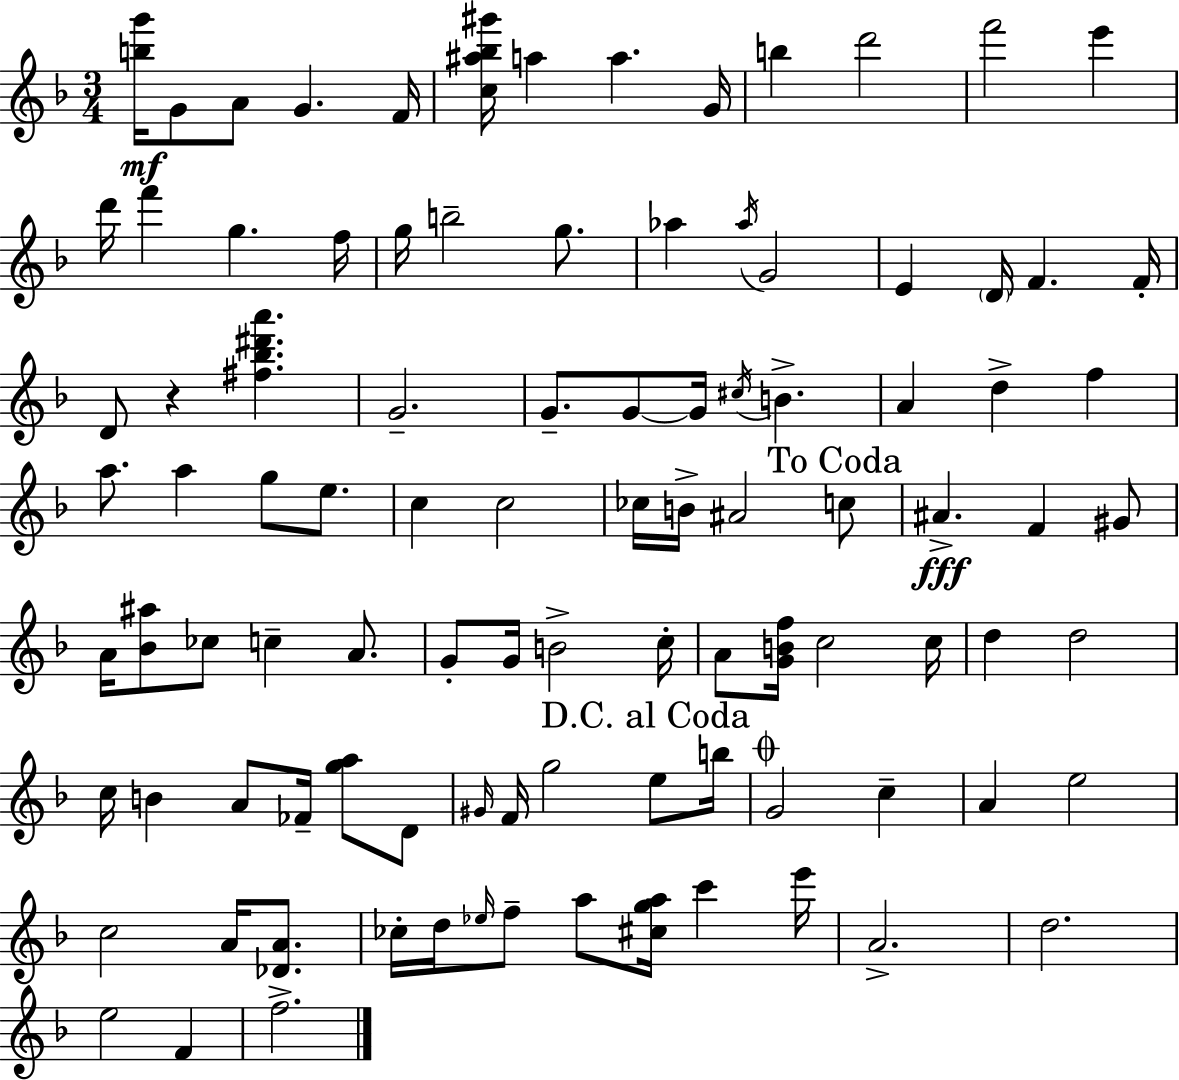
X:1
T:
M:3/4
L:1/8
K:Dm
!mf![=bg']/2 G A G3 F/2 | [c^ab^g']/2 =a2 =a3 =G/2 | =b2 d'4 | f'4 e'2 |
d'/2 f'2 g3 f/2 | g/2 !tenuto!=b4 g3/2 | _a2 {/_a/2} G4 | E2 D/2 F3 .F/2 |
D z2 [^fb^d'a']3 | !tenuto!G6 | !tenuto!G3/2 G- G/2 {/^c/2} !accent!=B3 | A2 !accent!d2 f2 |
a3/2 a2 g e3/2 | c2 c4 | _c/2 !accent!=B/2 ^A4 =c "^To Coda"| !fff!!accent!^A3 F2 ^G |
A/2 [B^a] _c !tenuto!=c2 =A3/2 | .G G/2 !accent!=B4 .c/2 | A [G=Bf]/2 c4 c/2 | d2 d4 |
c/2 =B2 A !tenuto!_F/2 [ga] D | {^G/2} F/2 =g4 e =b/2 "^D.C. al Coda"| !coda!G4 !tenuto!c2 | A2 e4 |
c4 A/2 [_DA]3/2 | ._c/2 d/2 {_e/2} !tenuto!f a [^cga]/2 =c'2 =e'/2 | !accent!A6 | d6 |
e4 F2 | !accent!f6 |]